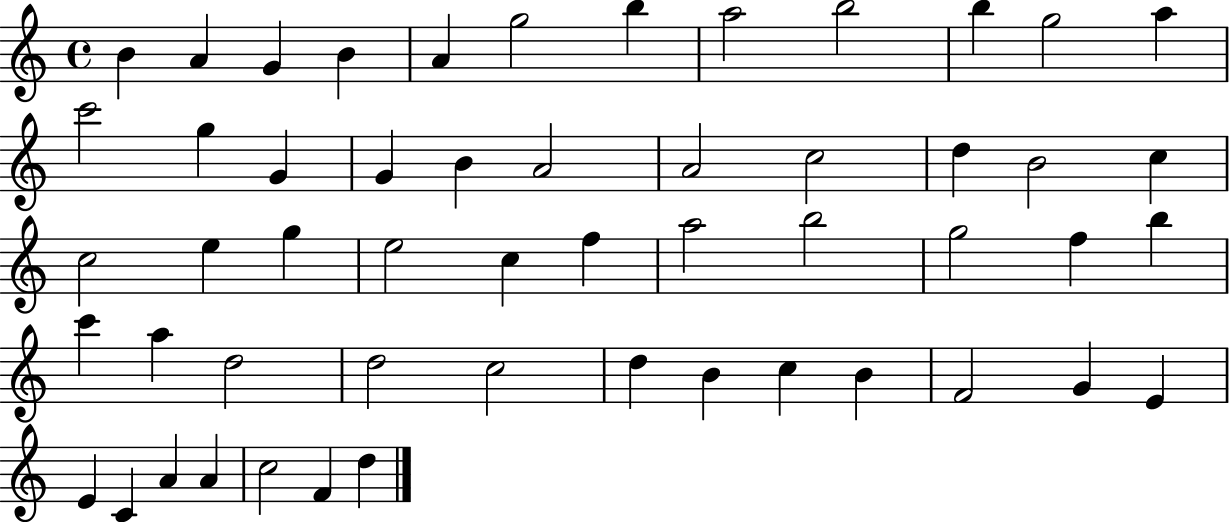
{
  \clef treble
  \time 4/4
  \defaultTimeSignature
  \key c \major
  b'4 a'4 g'4 b'4 | a'4 g''2 b''4 | a''2 b''2 | b''4 g''2 a''4 | \break c'''2 g''4 g'4 | g'4 b'4 a'2 | a'2 c''2 | d''4 b'2 c''4 | \break c''2 e''4 g''4 | e''2 c''4 f''4 | a''2 b''2 | g''2 f''4 b''4 | \break c'''4 a''4 d''2 | d''2 c''2 | d''4 b'4 c''4 b'4 | f'2 g'4 e'4 | \break e'4 c'4 a'4 a'4 | c''2 f'4 d''4 | \bar "|."
}